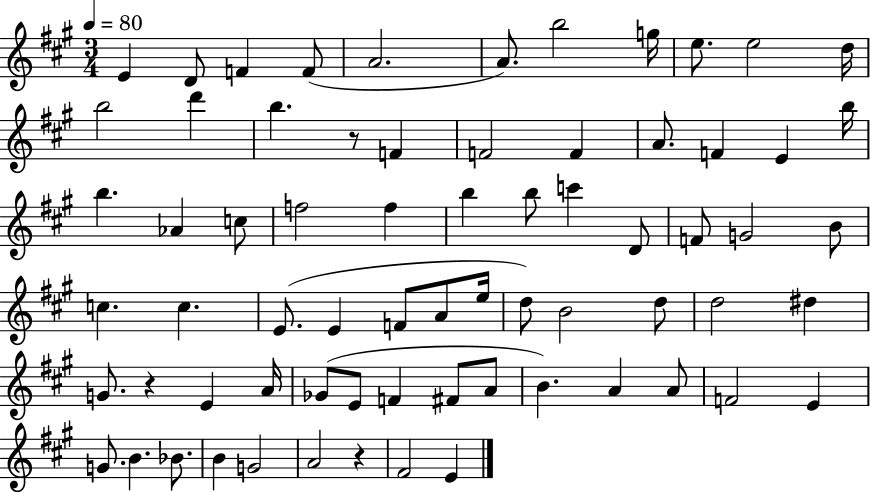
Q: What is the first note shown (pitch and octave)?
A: E4